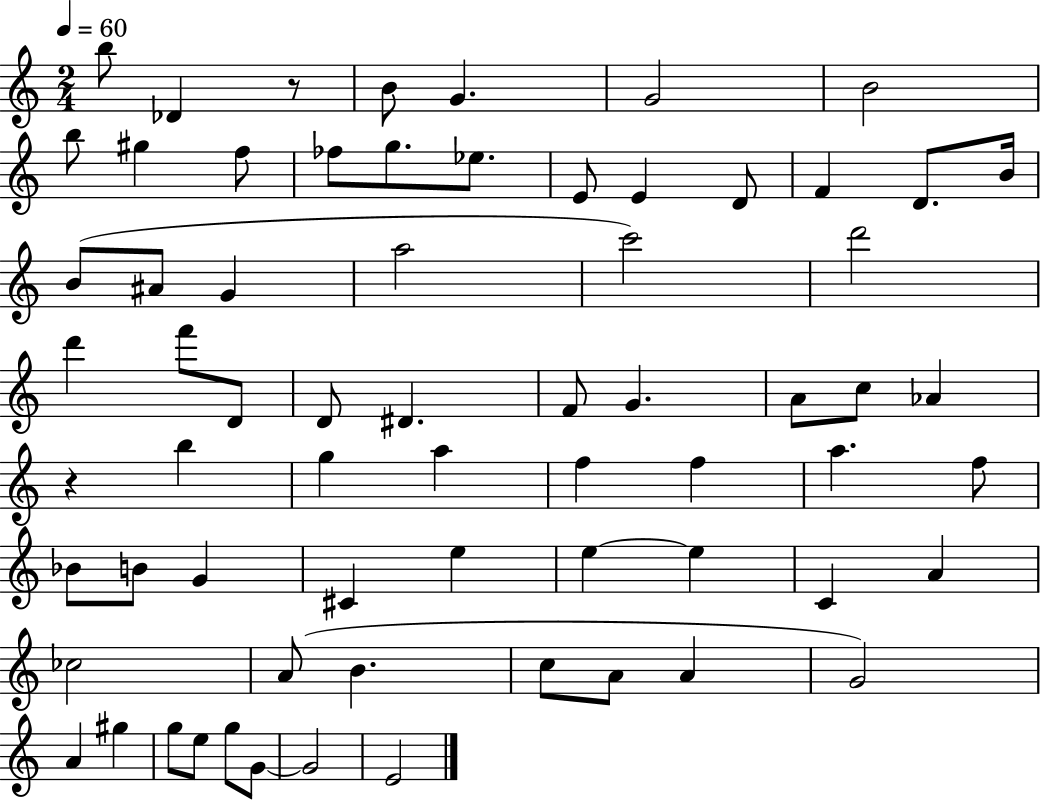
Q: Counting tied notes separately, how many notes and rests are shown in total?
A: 67